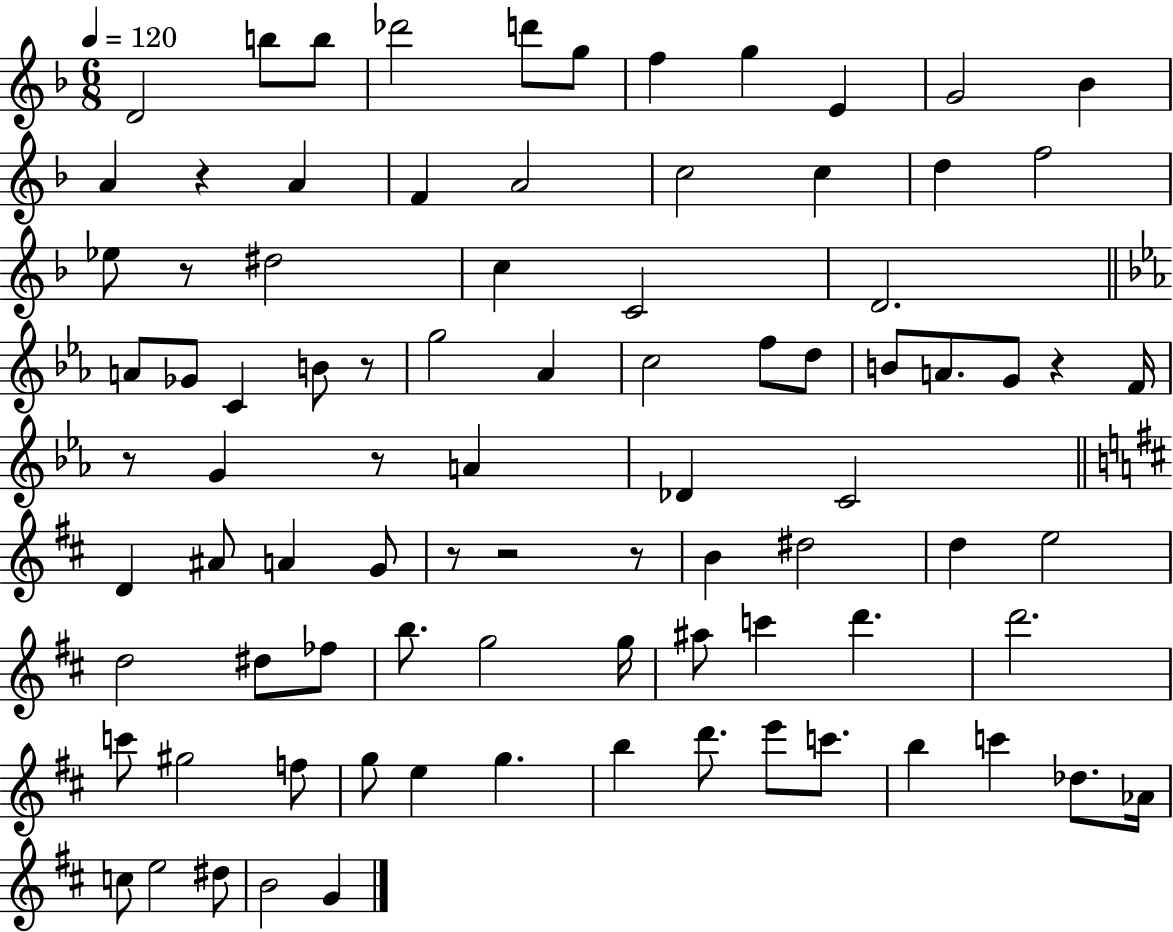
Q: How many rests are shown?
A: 9